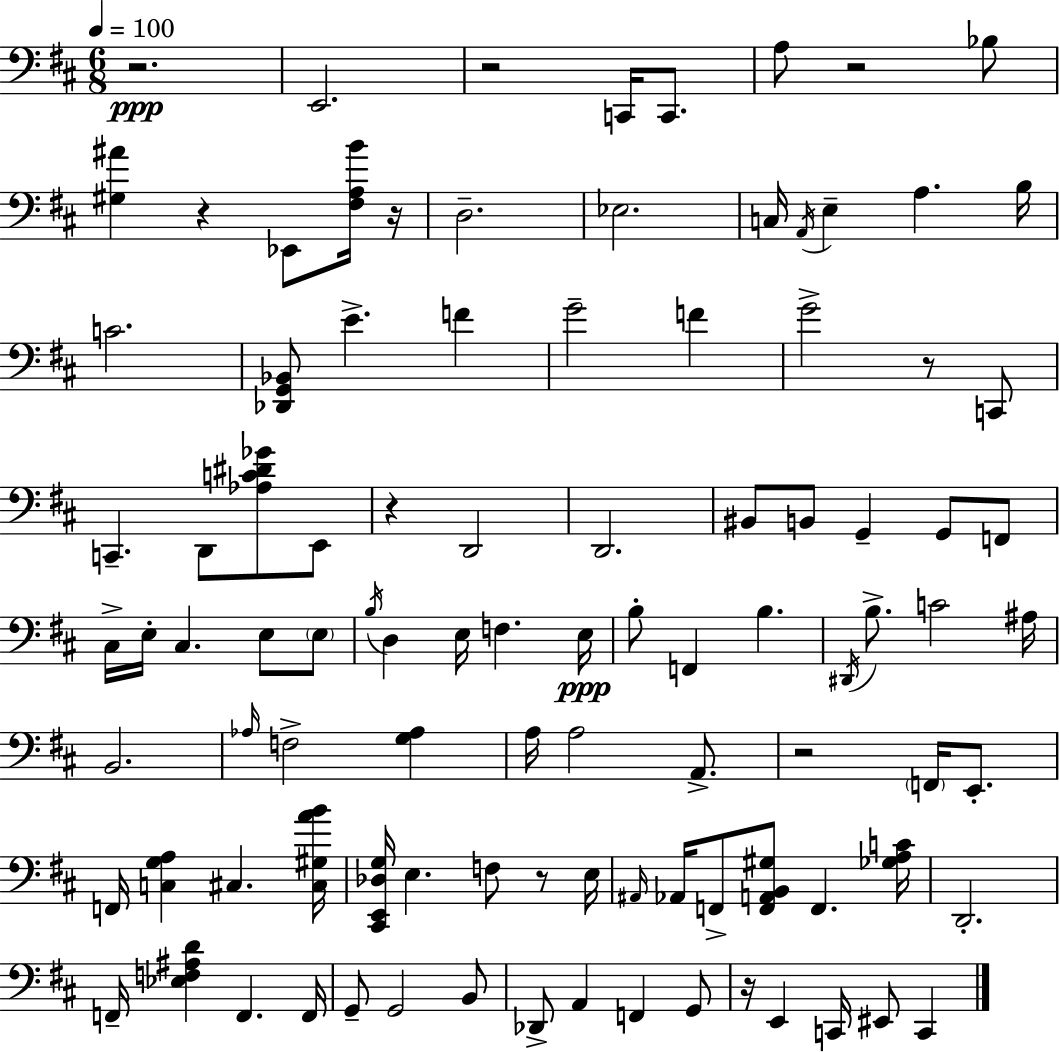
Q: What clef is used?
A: bass